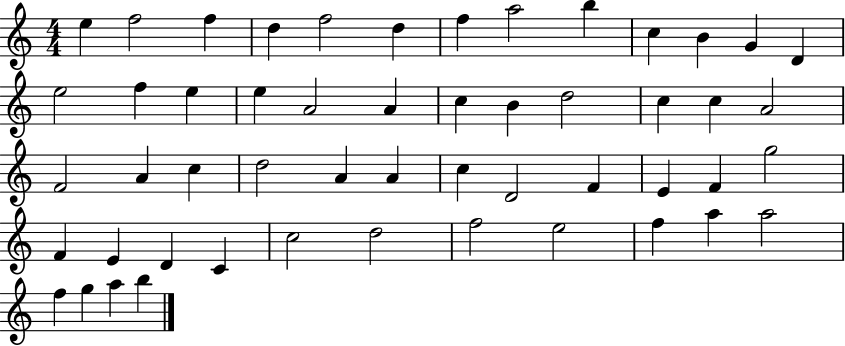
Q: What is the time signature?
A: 4/4